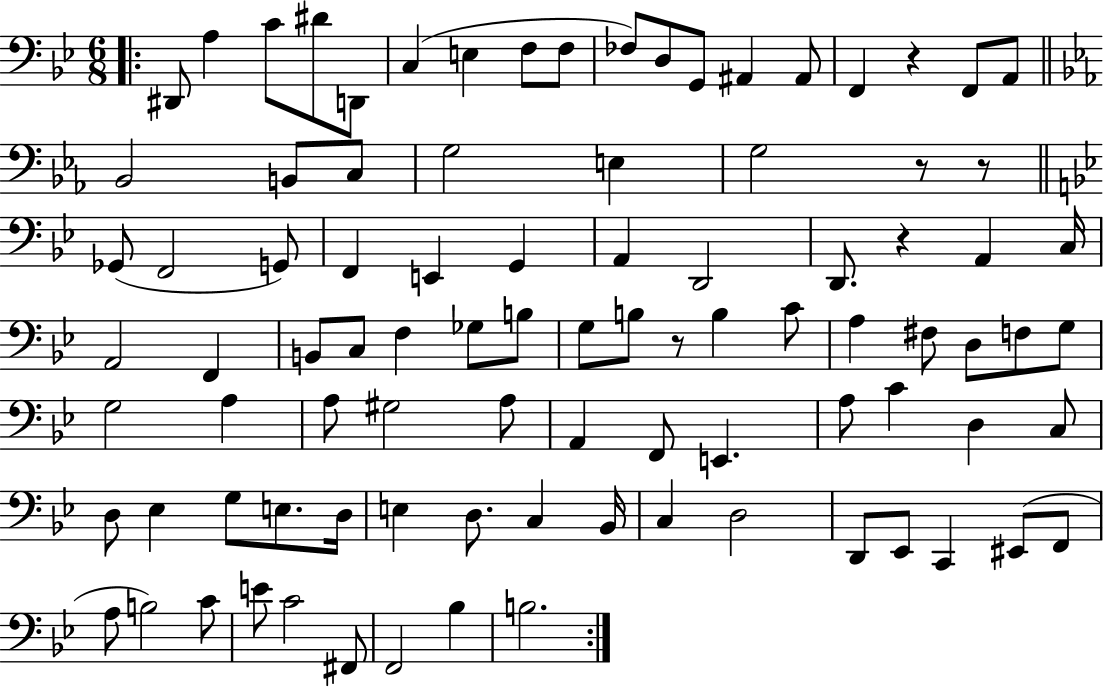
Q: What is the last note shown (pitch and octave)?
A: B3